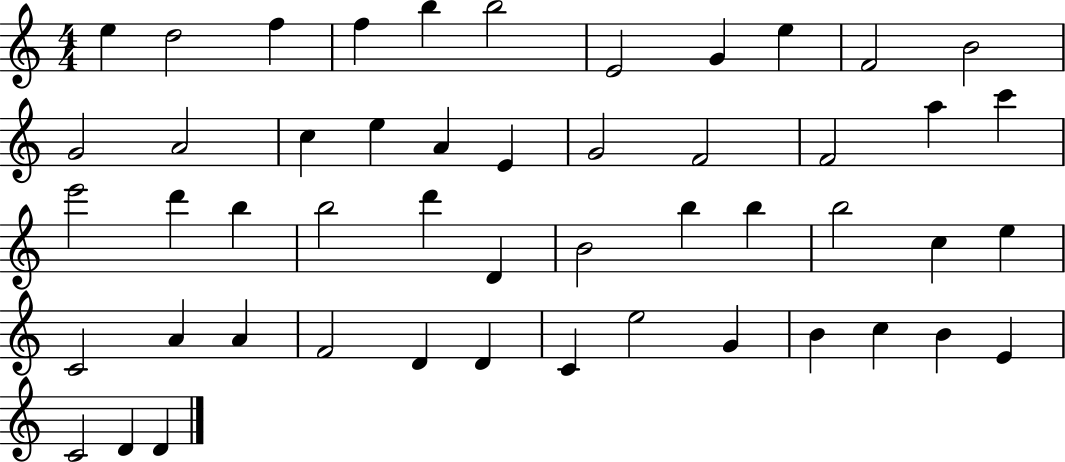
X:1
T:
M:4/4
L:1/8
K:C
e2 d4 f2 | f2 b2 b4 | E4 G2 e2 | F4 B4 |
G4 A4 | c2 e2 A2 E2 | G4 F4 | F4 a2 c'2 |
e'4 d'2 b2 | b4 d'2 D2 | B4 b2 b2 | b4 c2 e2 |
C4 A2 A2 | F4 D2 D2 | C2 e4 G2 | B2 c2 B2 E2 |
C4 D2 D2 |]